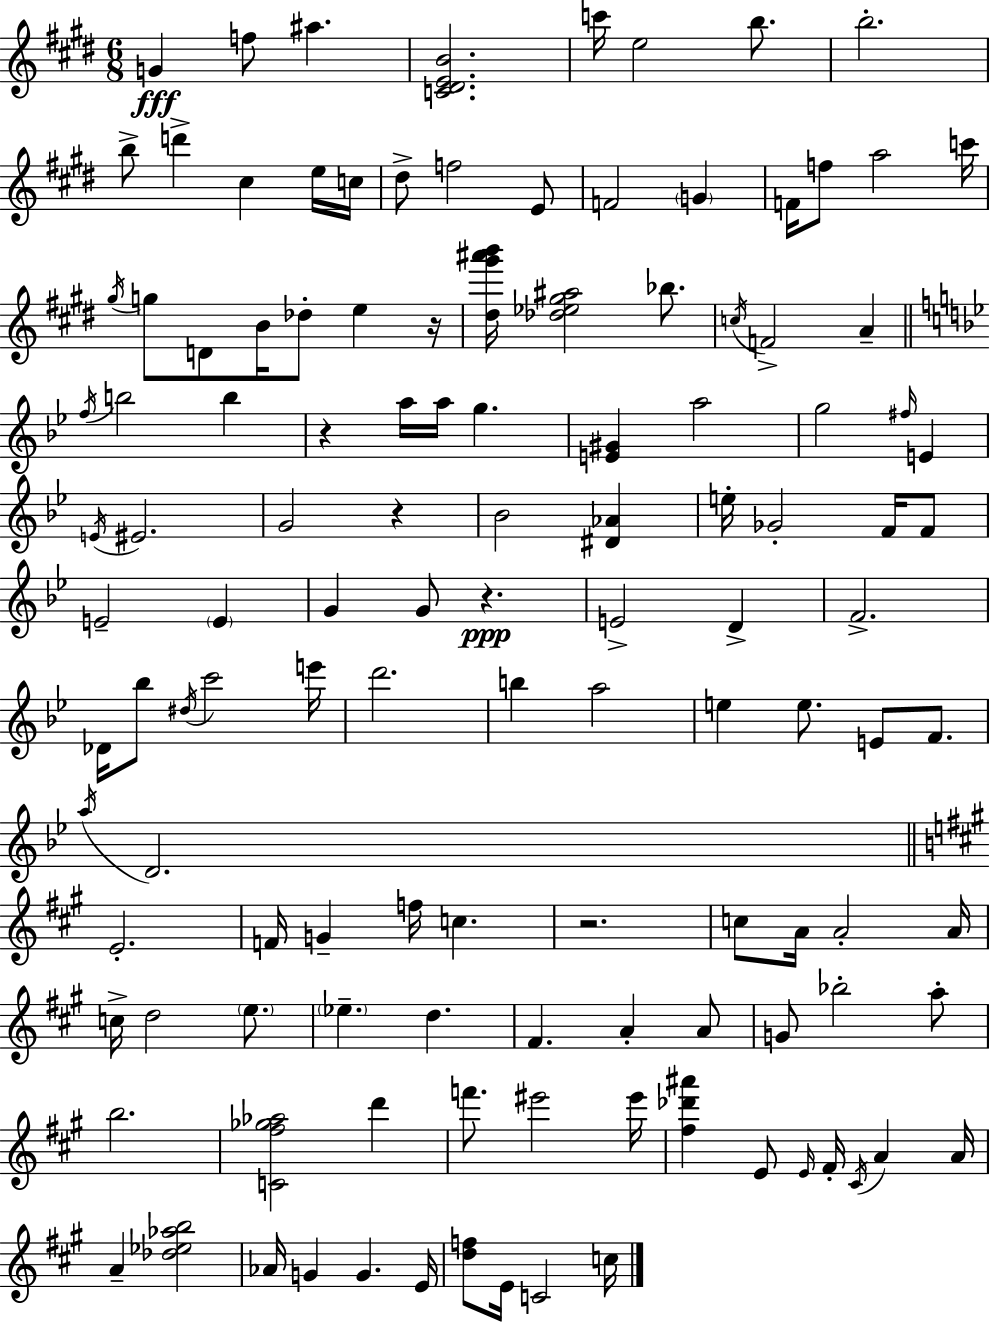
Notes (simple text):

G4/q F5/e A#5/q. [C4,D#4,E4,B4]/h. C6/s E5/h B5/e. B5/h. B5/e D6/q C#5/q E5/s C5/s D#5/e F5/h E4/e F4/h G4/q F4/s F5/e A5/h C6/s {G#5/s} G5/e D4/e B4/s Db5/e E5/q R/s [D#5,G#6,A#6,B6]/s [Db5,Eb5,G#5,A#5]/h Bb5/e. {C5/s} F4/h A4/q {F5/s} B5/h B5/q R/q A5/s A5/s G5/q. [E4,G#4]/q A5/h G5/h {F#5/s} E4/q {E4/s} E#4/h. G4/h R/q Bb4/h [D#4,Ab4]/q E5/s Gb4/h F4/s F4/e E4/h E4/q G4/q G4/e R/q. E4/h D4/q F4/h. Db4/s Bb5/e {D#5/s} C6/h E6/s D6/h. B5/q A5/h E5/q E5/e. E4/e F4/e. {A5/s} D4/h. E4/h. F4/s G4/q F5/s C5/q. R/h. C5/e A4/s A4/h A4/s C5/s D5/h E5/e. Eb5/q. D5/q. F#4/q. A4/q A4/e G4/e Bb5/h A5/e B5/h. [C4,F#5,Gb5,Ab5]/h D6/q F6/e. E#6/h E#6/s [F#5,Db6,A#6]/q E4/e {E4/s} F#4/s {C#4/s} A4/q A4/s A4/q [Db5,Eb5,Ab5,B5]/h Ab4/s G4/q G4/q. E4/s [D5,F5]/e E4/s C4/h C5/s